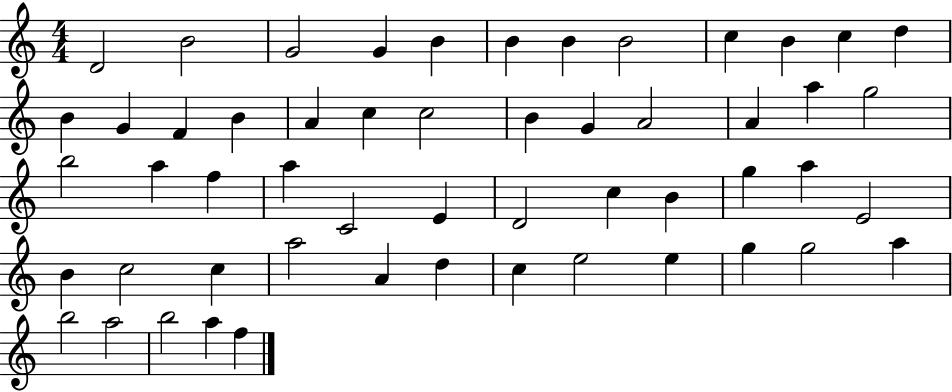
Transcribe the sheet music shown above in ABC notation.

X:1
T:
M:4/4
L:1/8
K:C
D4 B4 | G4 G2 B2 | B2 B2 B4 | c2 B2 c2 d2 |
B2 G2 F2 B2 | A2 c2 c4 | B2 G2 A4 | A2 a2 g4 |
b4 a2 f2 | a2 C4 E2 | D4 c2 B2 | g2 a2 E4 |
B2 c4 c2 | a4 A2 d2 | c2 e4 e2 | g2 g4 a2 |
b4 a4 | b4 a2 f2 |]